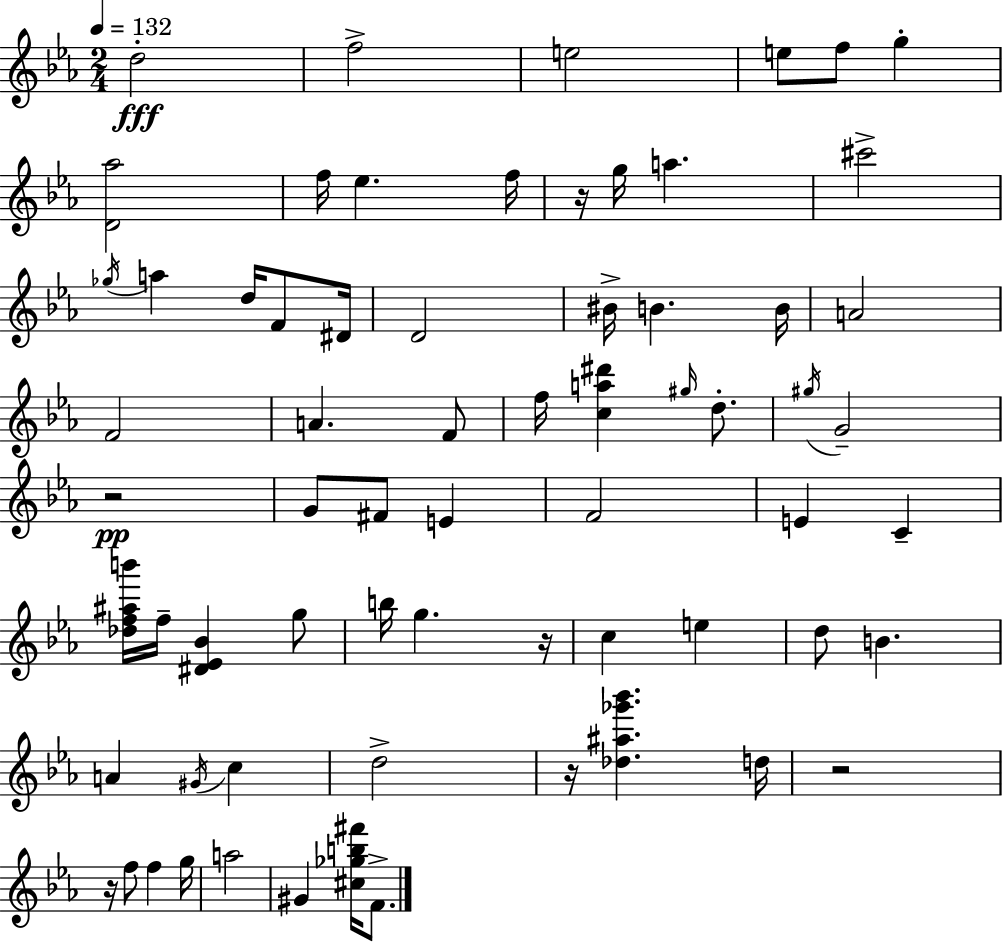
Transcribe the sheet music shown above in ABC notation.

X:1
T:
M:2/4
L:1/8
Q:1/4=132
K:Eb
!fff!.d4 | !accent!f4 | =e4 | =e f .g2 |
[Da]4 | f/2 e3 f/2 | z/2 g/2 =a3 | !accent!^c'4 |
{/_g/2} =a2 d/2 F ^D/2 | D4 | !accent!^B/2 =B3 =B/2 | =A4 |
F4 | =A3 F | f/2 [c=a^d']2 {^g/2} .=d3/2 | {/^g/2} !tenuto!=G4 |
!pp!z4 | G ^F =E2 | F4 | =E2 !tenuto!C2 |
[_df^a=b']/2 !tenuto!f/2 [^DE_B]2 g | =b/2 g3 z/2 | c2 =e2 | d =B3 |
=A2 {/^G/2} c2 | !accent!d4 | z/2 [_d^a_g'b']3 =d/2 | z4 |
z/2 f f2 g/2 | =a4 | ^G2 [^c_g=b^f']/2 !accent!=F3/2 |]